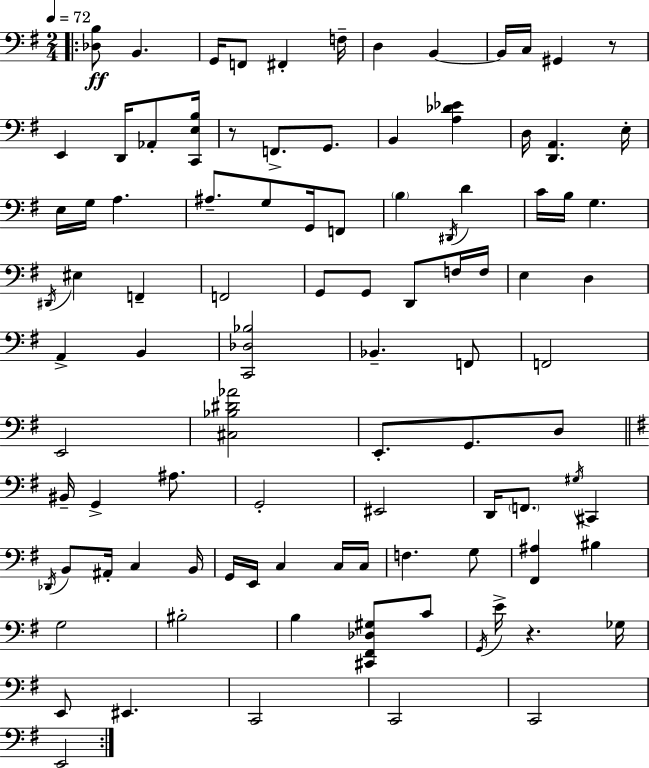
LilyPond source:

{
  \clef bass
  \numericTimeSignature
  \time 2/4
  \key e \minor
  \tempo 4 = 72
  \repeat volta 2 { \bar ".|:" <des b>8\ff b,4. | g,16 f,8 fis,4-. f16-- | d4 b,4~ | b,16 c16 gis,4 r8 | \break e,4 d,16 aes,8-. <c, e b>16 | r8 f,8.-> g,8. | b,4 <a des' ees'>4 | d16 <d, a,>4. e16-. | \break e16 g16 a4. | ais8.-- g8 g,16 f,8 | \parenthesize b4 \acciaccatura { dis,16 } d'4 | c'16 b16 g4. | \break \acciaccatura { dis,16 } eis4 f,4-- | f,2 | g,8 g,8 d,8 f16 f16 | e4 d4 | \break a,4-> b,4 | <c, des bes>2 | bes,4.-- f,8 | f,2 | \break e,2 | <cis bes dis' aes'>2 | e,8.-. g,8. d8 | \bar "||" \break \key g \major bis,16-- g,4-> ais8. | g,2-. | eis,2 | d,16 \parenthesize f,8. \acciaccatura { gis16 } cis,4 | \break \acciaccatura { des,16 } b,8 ais,16-. c4 b,16 | g,16 e,16 c4 c16 c16 | f4. g8 | <fis, ais>4 bis4 | \break g2 | bis2-. | b4 <cis, fis, des gis>8 c'8 | \acciaccatura { g,16 } e'16-> r4. ges16 | \break e,8 eis,4. | c,2 | c,2 | c,2 | \break e,2 | }
}